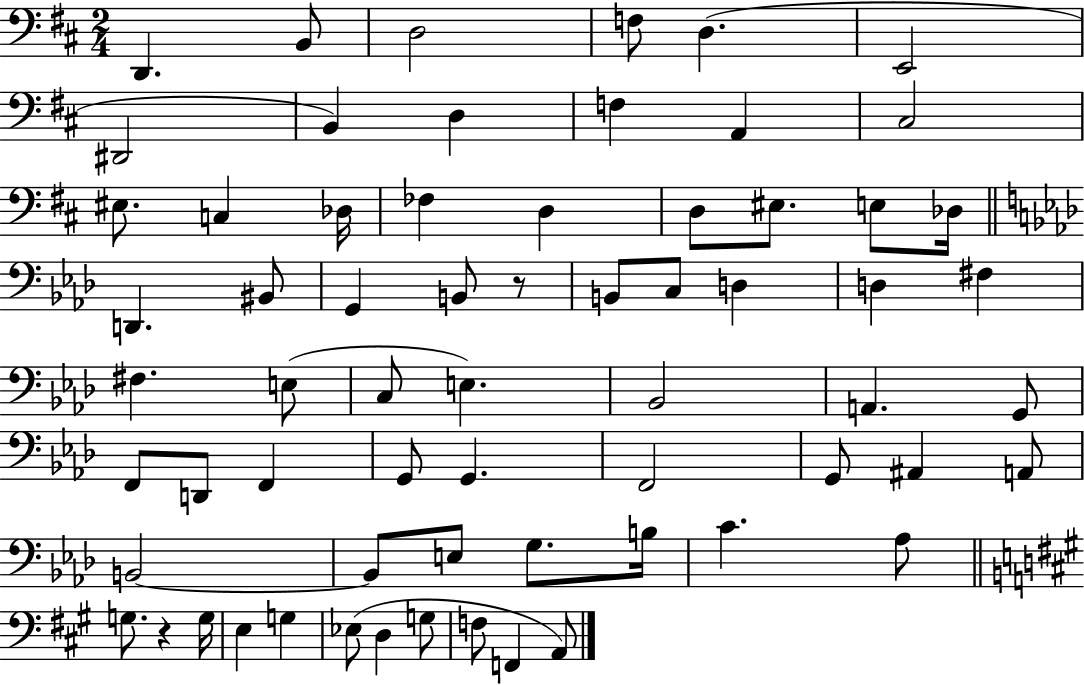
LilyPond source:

{
  \clef bass
  \numericTimeSignature
  \time 2/4
  \key d \major
  d,4. b,8 | d2 | f8 d4.( | e,2 | \break dis,2 | b,4) d4 | f4 a,4 | cis2 | \break eis8. c4 des16 | fes4 d4 | d8 eis8. e8 des16 | \bar "||" \break \key aes \major d,4. bis,8 | g,4 b,8 r8 | b,8 c8 d4 | d4 fis4 | \break fis4. e8( | c8 e4.) | bes,2 | a,4. g,8 | \break f,8 d,8 f,4 | g,8 g,4. | f,2 | g,8 ais,4 a,8 | \break b,2~ | b,8 e8 g8. b16 | c'4. aes8 | \bar "||" \break \key a \major g8. r4 g16 | e4 g4 | ees8( d4 g8 | f8 f,4 a,8) | \break \bar "|."
}